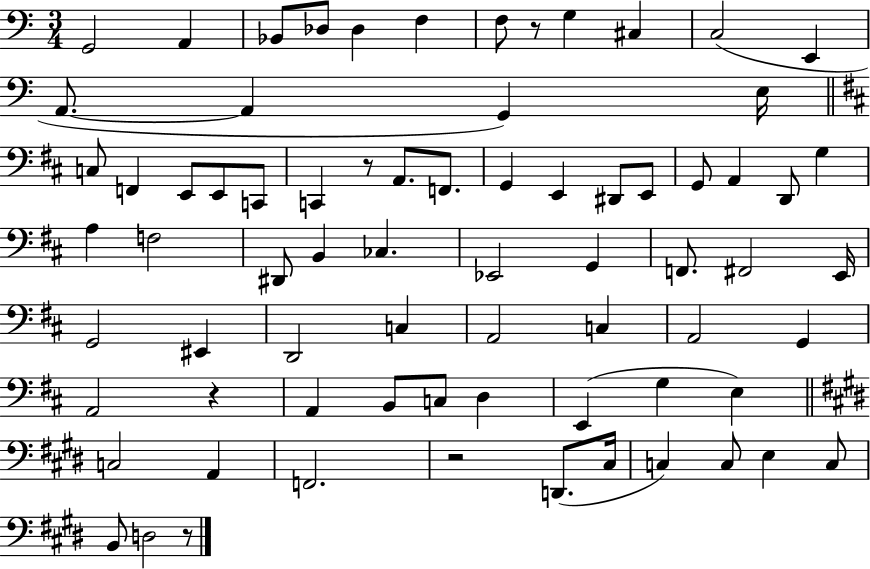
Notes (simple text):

G2/h A2/q Bb2/e Db3/e Db3/q F3/q F3/e R/e G3/q C#3/q C3/h E2/q A2/e. A2/q G2/q E3/s C3/e F2/q E2/e E2/e C2/e C2/q R/e A2/e. F2/e. G2/q E2/q D#2/e E2/e G2/e A2/q D2/e G3/q A3/q F3/h D#2/e B2/q Cb3/q. Eb2/h G2/q F2/e. F#2/h E2/s G2/h E#2/q D2/h C3/q A2/h C3/q A2/h G2/q A2/h R/q A2/q B2/e C3/e D3/q E2/q G3/q E3/q C3/h A2/q F2/h. R/h D2/e. C#3/s C3/q C3/e E3/q C3/e B2/e D3/h R/e